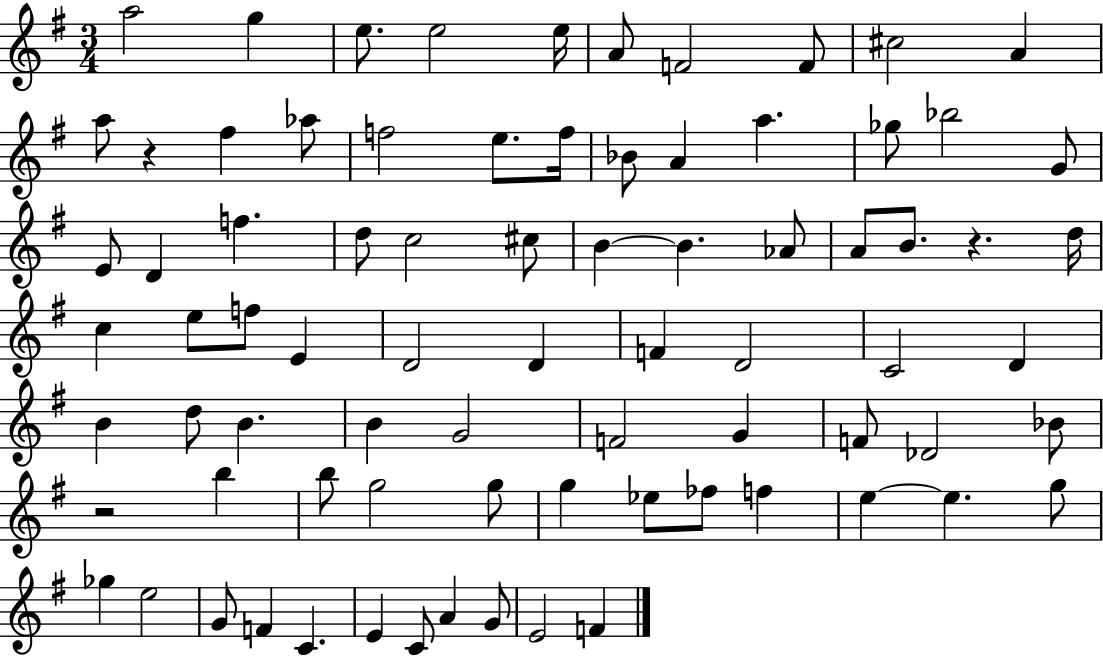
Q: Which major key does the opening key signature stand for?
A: G major